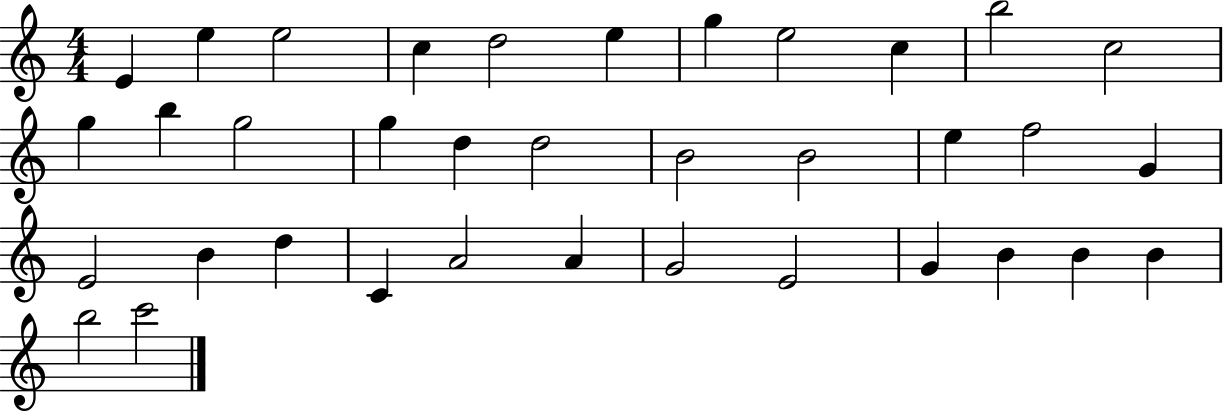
X:1
T:
M:4/4
L:1/8
K:C
E2 e2 e4 | c2 d4 e2 | g2 e4 c2 | b4 c4 |
g2 b2 g4 | g2 d2 d4 | B4 B4 | e2 f4 G2 |
E4 B2 d2 | C2 A4 A2 | G4 E4 | G2 B2 B2 B2 |
b4 c'4 |]